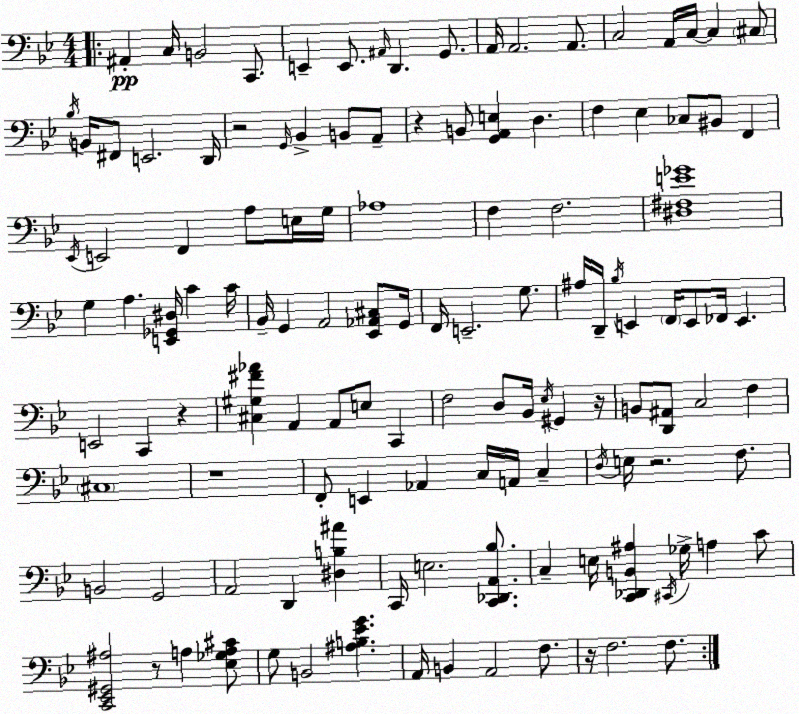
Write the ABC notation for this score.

X:1
T:
M:4/4
L:1/8
K:Bb clef=bass
|: !pp!.^A,,2 C,/2 =B,,4 C,,3/2 | !tenuto!=E,,2 =E,,3/2 {^A,,/2} D,,3 G,,3/2 | A,,/2 A,,6 A,,3/2 | C,4 A,,/2 C,/2- C,2 ^C, |
{/B,/2} =B,,/2 ^F,, =E,,6 D,,/2 | z4 {G,,/2} !accent!B,,2 =B,, !tenuto!A,, | z2 =B,, [G,,A,,=E,]2 D,3 | F,2 E,2 _C, ^B,, F,,2 |
{/E,,/2} =E,,4 F,,2 A, =E,/2 G,/2 | _A,8 | F,2 F,6 | [^D,^F,=E_G]8 |
G,2 A,3 [=E,,_G,,^D,]/2 C2 C/2 | !tenuto!B,,/2 G,,2 A,,4 [E,,_A,,^C,] G,,/2 | F,,/2 !tenuto!=E,,6 G,3/2 | ^A,/2 !tenuto!D,,/2 {/B,/2} =E,,2 F,,/2 =E,, _F,,/2 =E,,3 |
=E,,4 C,,2 z2 | [^C,^G,^F_A]2 =A,,2 =A,, =E, =C,,2 | F,4 D, B,,/2 {/E,/2} ^G,,2 z/2 | =B,, [D,,^A,,] C,4 F,2 |
^C,8 | z8 | .F,, =E,,2 _A,,2 C,/2 =A,,/2 !tenuto!C,2 | {/D,/2} =E,/2 z6 F,3/2 |
=B,,4 G,,4 | A,,4 D,,2 [^D,=B,^A]2 | C,,/2 =E,6 [C,,_D,,A,,B,]3/2 | !tenuto!C,2 =E,/2 [C,,_D,,=B,,^A,]2 {/^C,,/2} !accent!_G,/2 =A,2 =C |
[C,,E,,^G,,^A,]4 z =A,2 [E,_G,=A,^C] | G, =B,,4 [^A,=B,EG]3 | A,,/2 =B,,2 A,,4 F,3/2 | z/2 F,6 F,3/2 :|